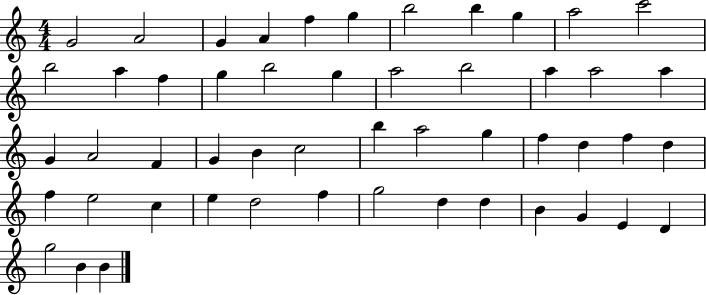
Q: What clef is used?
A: treble